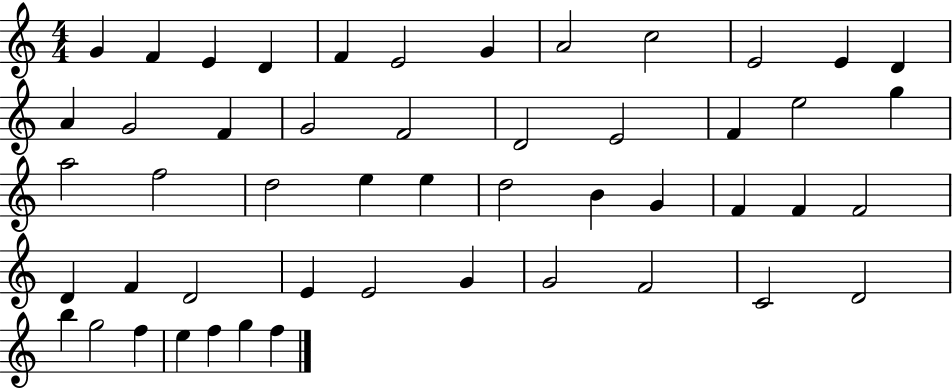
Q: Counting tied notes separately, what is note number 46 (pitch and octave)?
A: F5